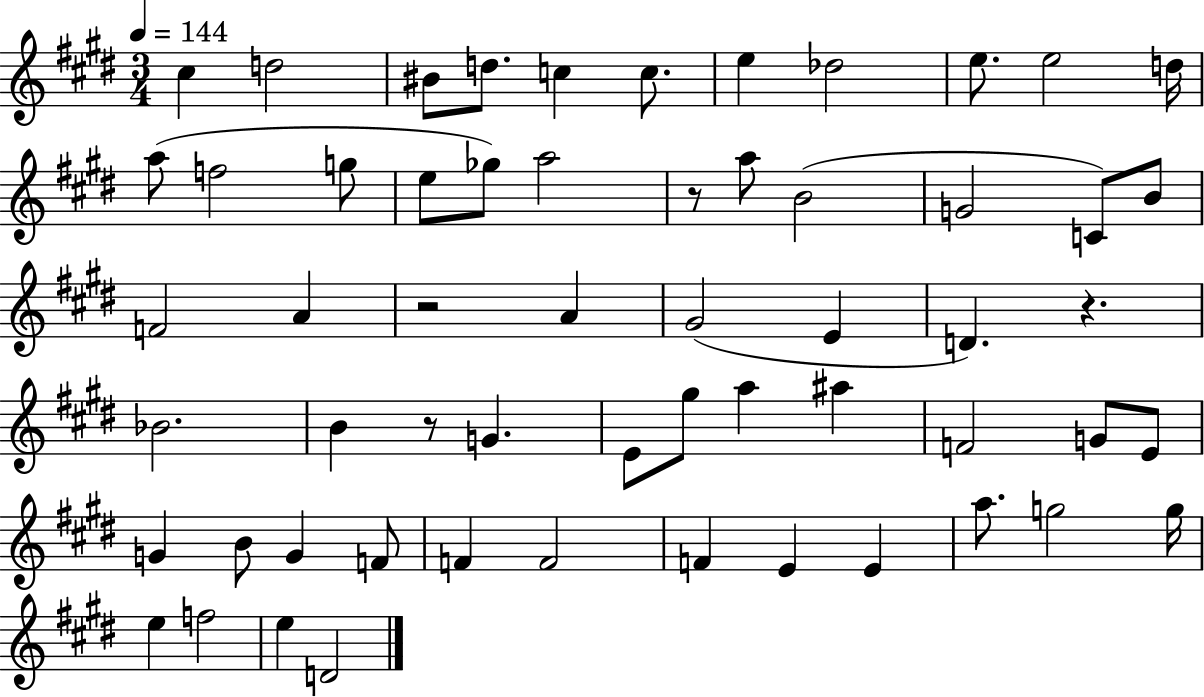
{
  \clef treble
  \numericTimeSignature
  \time 3/4
  \key e \major
  \tempo 4 = 144
  cis''4 d''2 | bis'8 d''8. c''4 c''8. | e''4 des''2 | e''8. e''2 d''16 | \break a''8( f''2 g''8 | e''8 ges''8) a''2 | r8 a''8 b'2( | g'2 c'8) b'8 | \break f'2 a'4 | r2 a'4 | gis'2( e'4 | d'4.) r4. | \break bes'2. | b'4 r8 g'4. | e'8 gis''8 a''4 ais''4 | f'2 g'8 e'8 | \break g'4 b'8 g'4 f'8 | f'4 f'2 | f'4 e'4 e'4 | a''8. g''2 g''16 | \break e''4 f''2 | e''4 d'2 | \bar "|."
}